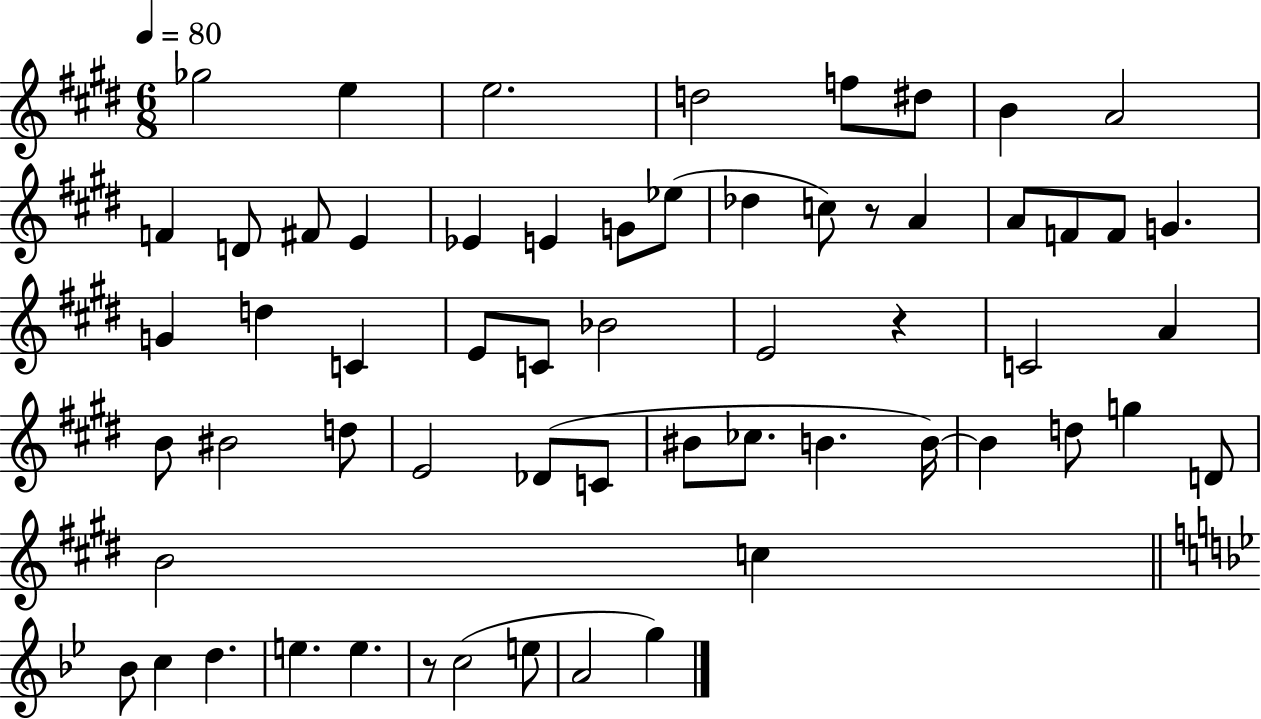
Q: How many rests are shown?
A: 3